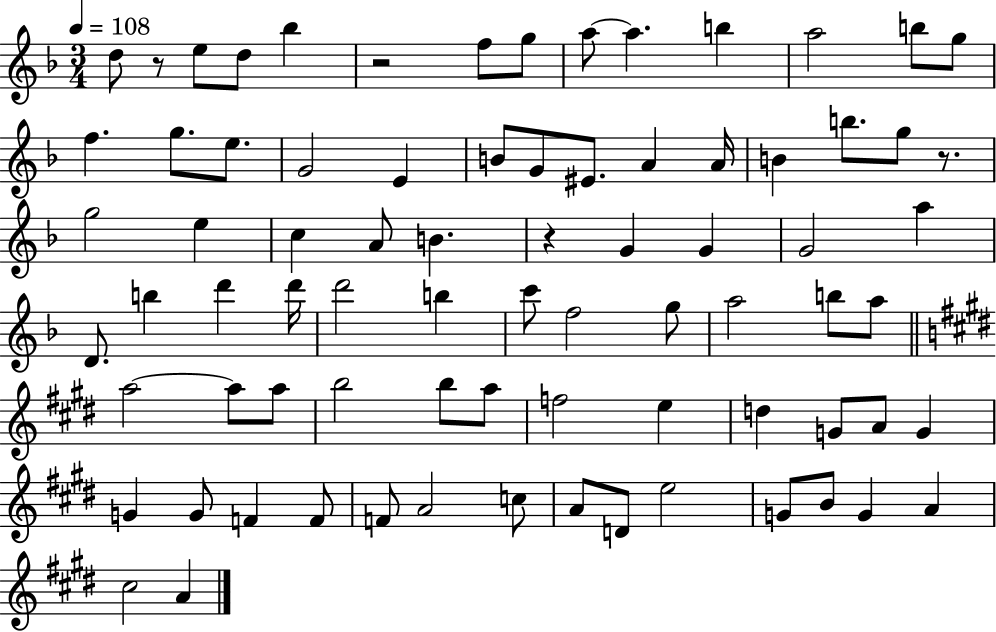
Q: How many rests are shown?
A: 4